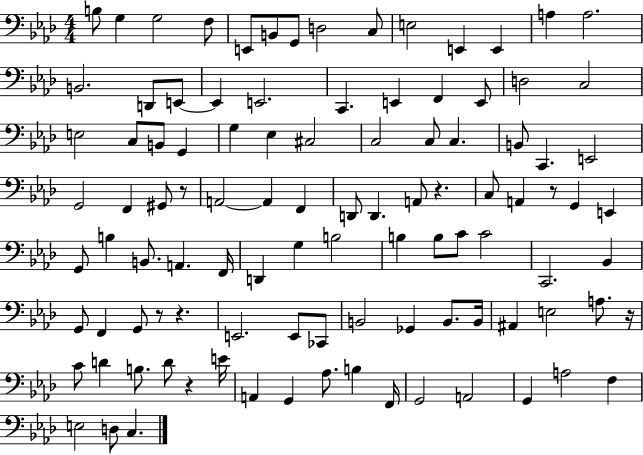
{
  \clef bass
  \numericTimeSignature
  \time 4/4
  \key aes \major
  b8 g4 g2 f8 | e,8 b,8 g,8 d2 c8 | e2 e,4 e,4 | a4 a2. | \break b,2. d,8 e,8~ | e,4 e,2. | c,4. e,4 f,4 e,8 | d2 c2 | \break e2 c8 b,8 g,4 | g4 ees4 cis2 | c2 c8 c4. | b,8 c,4. e,2 | \break g,2 f,4 gis,8 r8 | a,2~ a,4 f,4 | d,8 d,4. a,8 r4. | c8 a,4 r8 g,4 e,4 | \break g,8 b4 b,8. a,4. f,16 | d,4 g4 b2 | b4 b8 c'8 c'2 | c,2. bes,4 | \break g,8 f,4 g,8 r8 r4. | e,2. e,8 ces,8 | b,2 ges,4 b,8. b,16 | ais,4 e2 a8. r16 | \break c'8 d'4 b8. d'8 r4 e'16 | a,4 g,4 aes8. b4 f,16 | g,2 a,2 | g,4 a2 f4 | \break e2 d8 c4. | \bar "|."
}